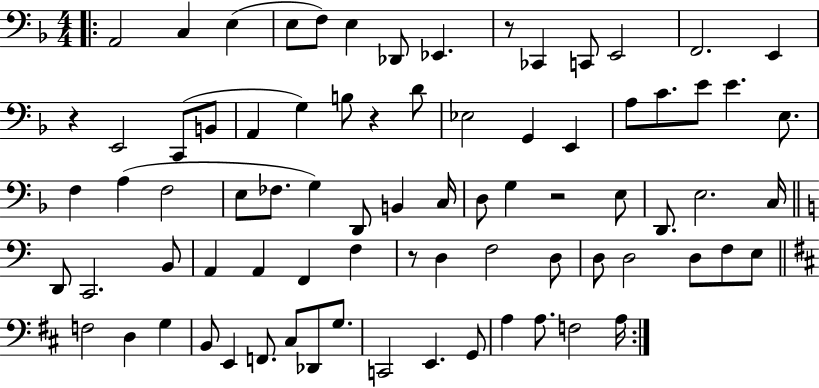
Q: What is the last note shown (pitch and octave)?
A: A3